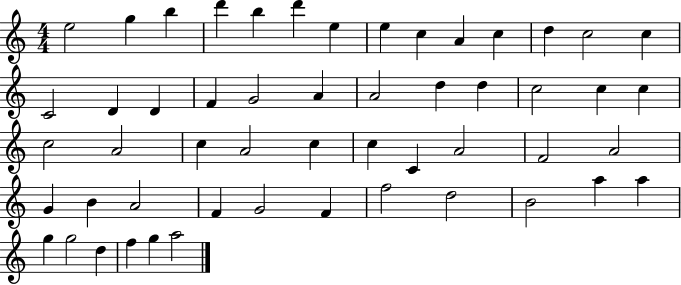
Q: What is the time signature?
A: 4/4